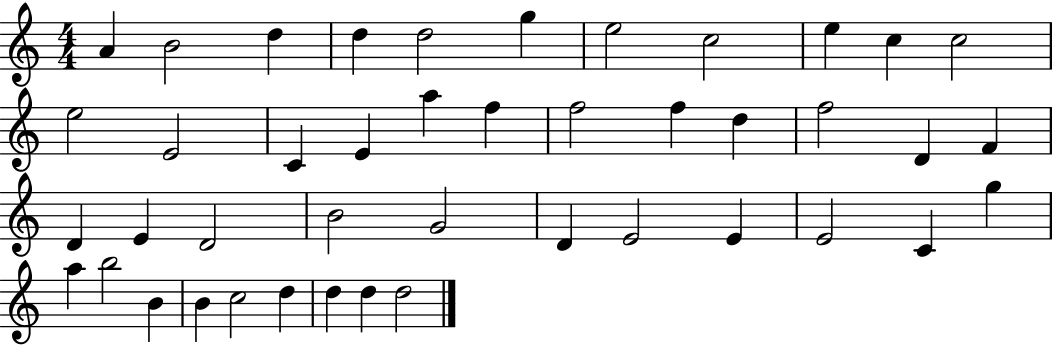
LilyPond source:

{
  \clef treble
  \numericTimeSignature
  \time 4/4
  \key c \major
  a'4 b'2 d''4 | d''4 d''2 g''4 | e''2 c''2 | e''4 c''4 c''2 | \break e''2 e'2 | c'4 e'4 a''4 f''4 | f''2 f''4 d''4 | f''2 d'4 f'4 | \break d'4 e'4 d'2 | b'2 g'2 | d'4 e'2 e'4 | e'2 c'4 g''4 | \break a''4 b''2 b'4 | b'4 c''2 d''4 | d''4 d''4 d''2 | \bar "|."
}